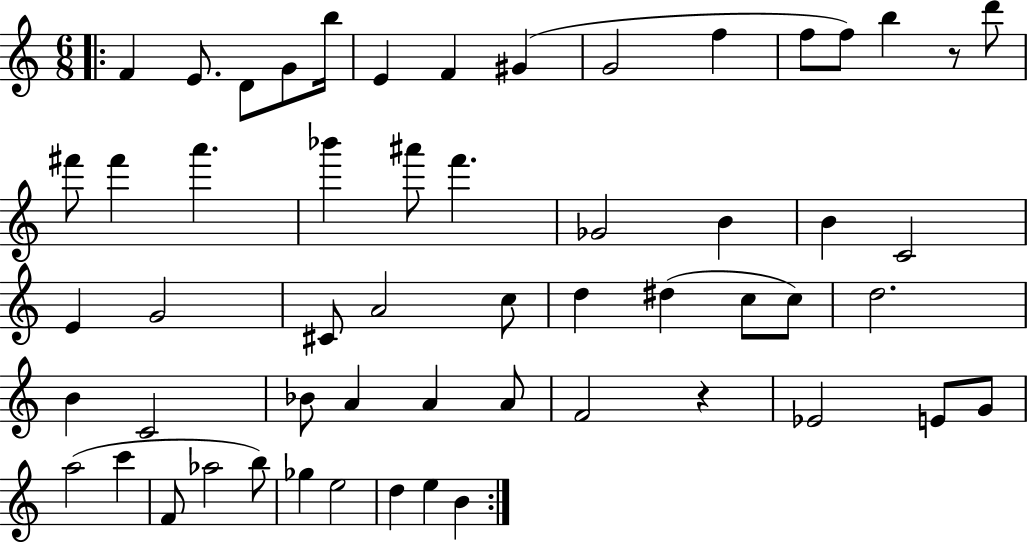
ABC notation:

X:1
T:
M:6/8
L:1/8
K:C
|: F2 E3/2 D G b/2 | E2 F2 (^G2 | G4 f2 | f f) b2 z d' |
^f' ^f'2 a'3 | _b'2 ^a' f'3 | _G4 B2 | B2 C4 |
E2 G4 | ^C A4 =c | d2 (^d2 c c) | d6 |
B2 C4 | _B A2 A2 A | F4 z2 | _E4 =E G |
(a4 c'2 | F _a4 b) | _g2 e4 | d2 e2 B2 :|